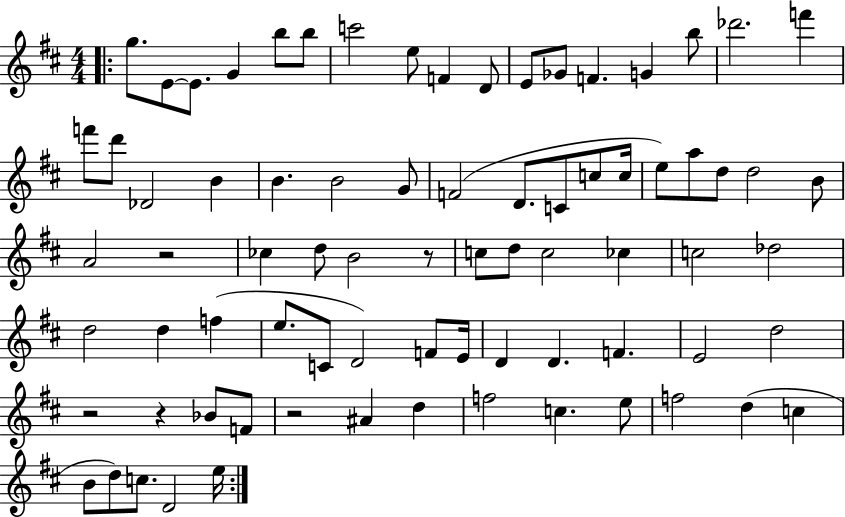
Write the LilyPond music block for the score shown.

{
  \clef treble
  \numericTimeSignature
  \time 4/4
  \key d \major
  \repeat volta 2 { \bar ".|:" g''8. e'8~ e'8. g'4 b''8 b''8 | c'''2 e''8 f'4 d'8 | e'8 ges'8 f'4. g'4 b''8 | des'''2. f'''4 | \break f'''8 d'''8 des'2 b'4 | b'4. b'2 g'8 | f'2( d'8. c'8 c''8 c''16 | e''8) a''8 d''8 d''2 b'8 | \break a'2 r2 | ces''4 d''8 b'2 r8 | c''8 d''8 c''2 ces''4 | c''2 des''2 | \break d''2 d''4 f''4( | e''8. c'8 d'2) f'8 e'16 | d'4 d'4. f'4. | e'2 d''2 | \break r2 r4 bes'8 f'8 | r2 ais'4 d''4 | f''2 c''4. e''8 | f''2 d''4( c''4 | \break b'8 d''8) c''8. d'2 e''16 | }
}